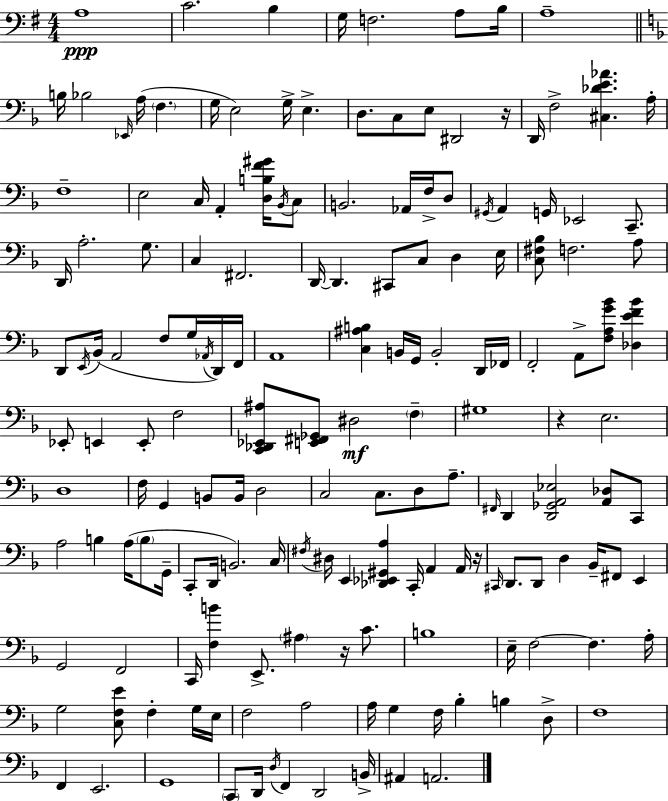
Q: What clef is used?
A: bass